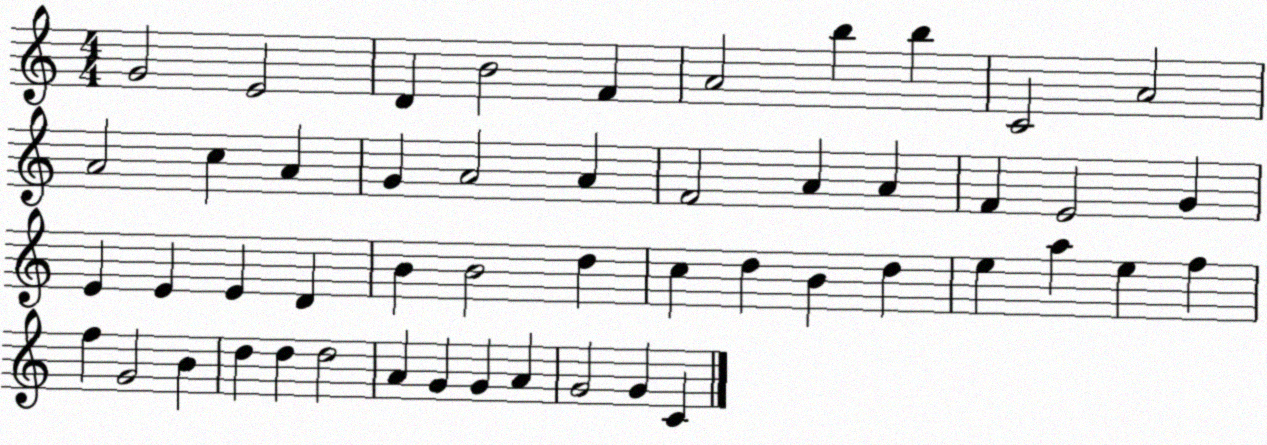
X:1
T:
M:4/4
L:1/8
K:C
G4 E4 | D2 B4 F2 | A4 b2 b2 | C4 A4 |
A4 c2 A2 | G2 A4 A2 | F4 A2 A2 | F2 E4 G2 |
E2 E2 E2 D2 | B2 B4 d2 | c2 d2 B2 d2 | e2 a2 e2 f2 |
f2 G4 B2 | d2 d2 d4 | A2 G2 G2 A2 | G4 G2 C2 |]